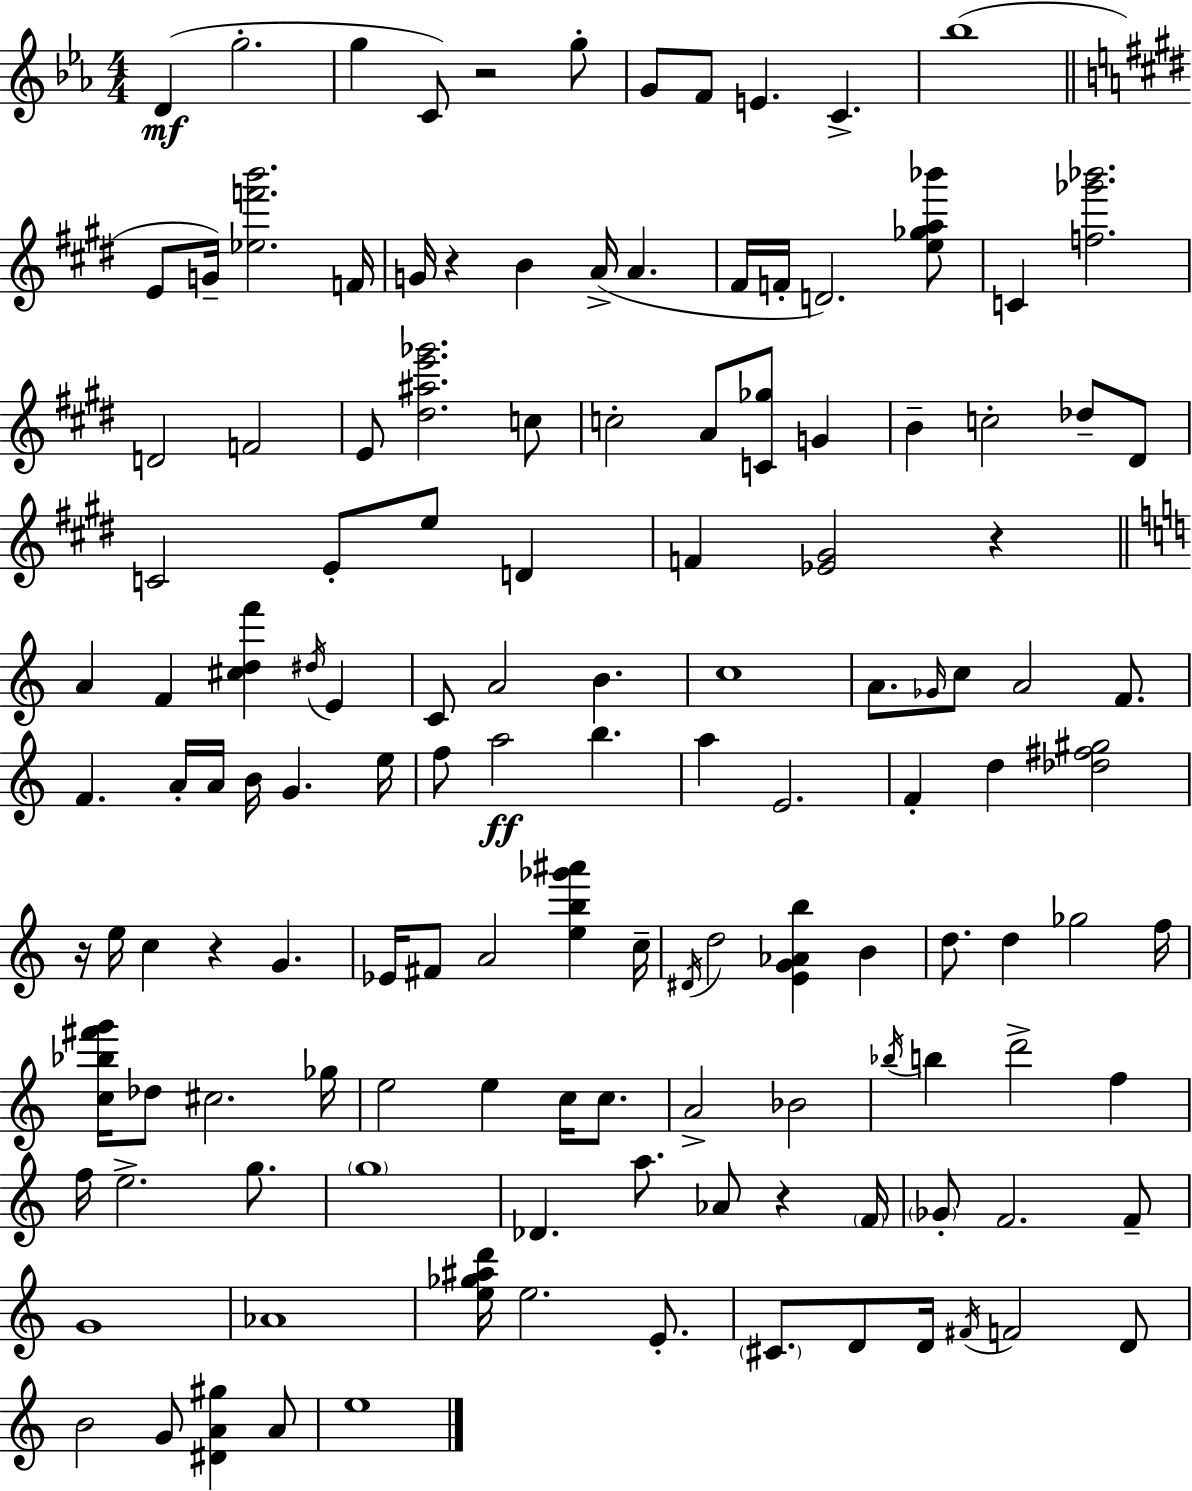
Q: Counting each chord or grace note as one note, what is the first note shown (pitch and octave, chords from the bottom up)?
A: D4